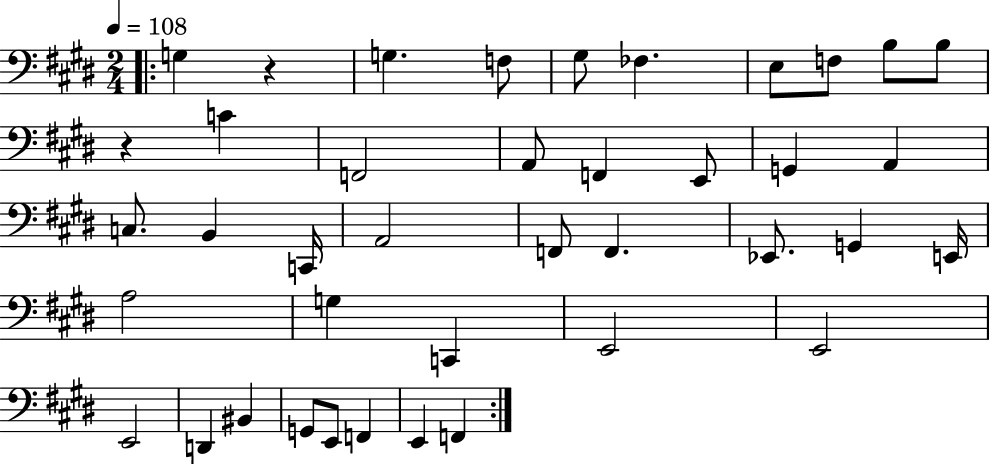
X:1
T:
M:2/4
L:1/8
Q:1/4=108
K:E clef=bass
|: =G,2 z2 | =G,3 =F, | G, _F,3 | E, =F, B, B, |
z2 =C2 | =F,,4 | A,, =F,,2 E,, | =G,,2 A,,2 |
=C,3/2 B,,2 =C,,/2 | A,,4 | =F,, =F,,3 | _E,,3/2 =G,,2 =E,,/2 |
A,4 | =G,2 =C,,2 | E,,4 | E,,4 |
E,,4 | =D,,2 ^B,,2 | =G,, E,, =F,,2 | E,,2 =F,,2 :|